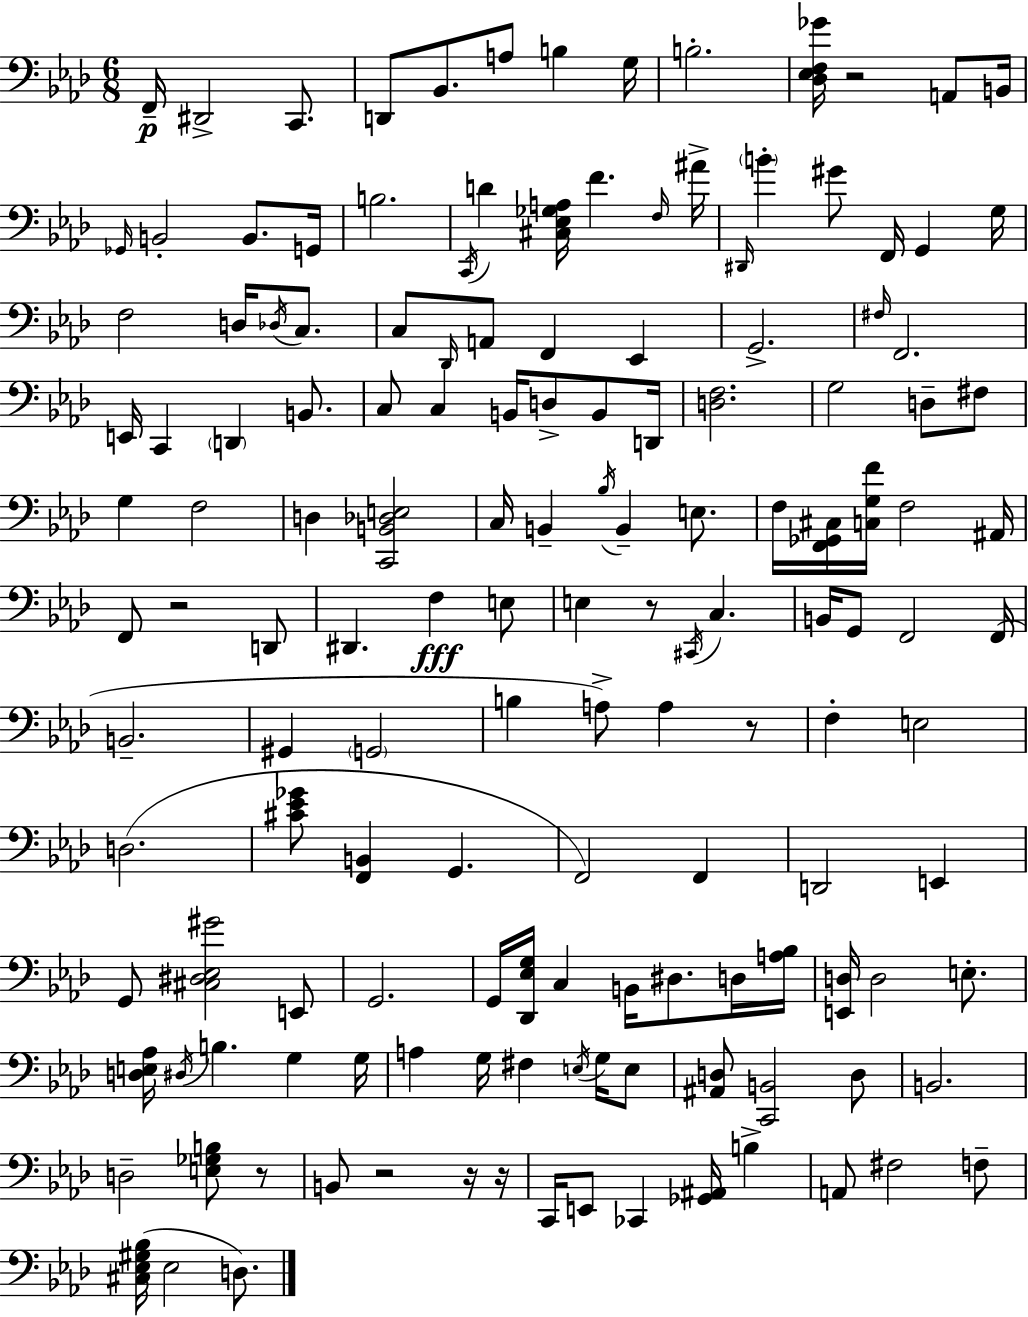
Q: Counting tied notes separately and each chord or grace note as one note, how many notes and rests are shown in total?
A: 148